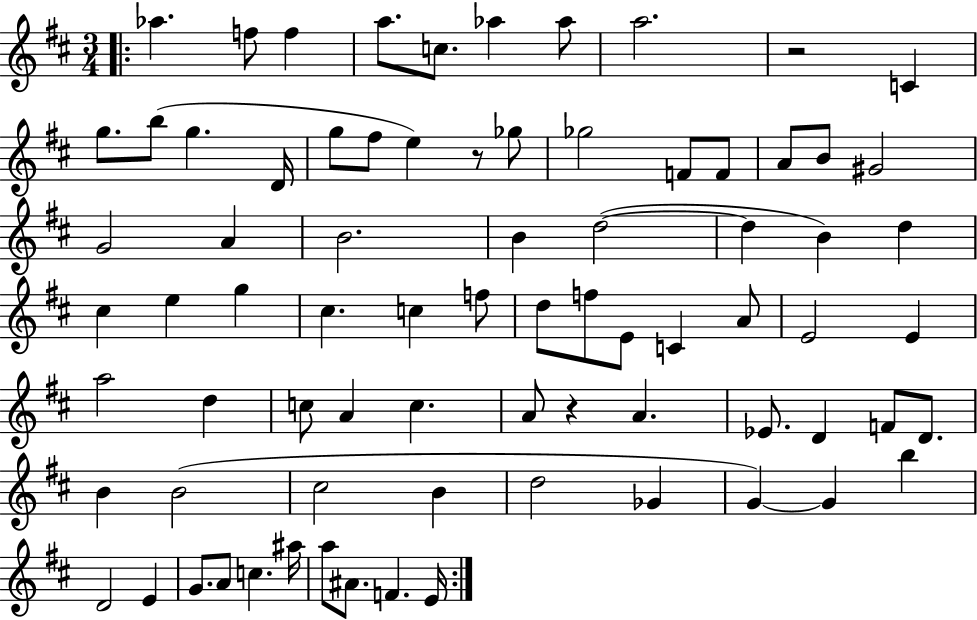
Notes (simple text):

Ab5/q. F5/e F5/q A5/e. C5/e. Ab5/q Ab5/e A5/h. R/h C4/q G5/e. B5/e G5/q. D4/s G5/e F#5/e E5/q R/e Gb5/e Gb5/h F4/e F4/e A4/e B4/e G#4/h G4/h A4/q B4/h. B4/q D5/h D5/q B4/q D5/q C#5/q E5/q G5/q C#5/q. C5/q F5/e D5/e F5/e E4/e C4/q A4/e E4/h E4/q A5/h D5/q C5/e A4/q C5/q. A4/e R/q A4/q. Eb4/e. D4/q F4/e D4/e. B4/q B4/h C#5/h B4/q D5/h Gb4/q G4/q G4/q B5/q D4/h E4/q G4/e. A4/e C5/q. A#5/s A5/e A#4/e. F4/q. E4/s